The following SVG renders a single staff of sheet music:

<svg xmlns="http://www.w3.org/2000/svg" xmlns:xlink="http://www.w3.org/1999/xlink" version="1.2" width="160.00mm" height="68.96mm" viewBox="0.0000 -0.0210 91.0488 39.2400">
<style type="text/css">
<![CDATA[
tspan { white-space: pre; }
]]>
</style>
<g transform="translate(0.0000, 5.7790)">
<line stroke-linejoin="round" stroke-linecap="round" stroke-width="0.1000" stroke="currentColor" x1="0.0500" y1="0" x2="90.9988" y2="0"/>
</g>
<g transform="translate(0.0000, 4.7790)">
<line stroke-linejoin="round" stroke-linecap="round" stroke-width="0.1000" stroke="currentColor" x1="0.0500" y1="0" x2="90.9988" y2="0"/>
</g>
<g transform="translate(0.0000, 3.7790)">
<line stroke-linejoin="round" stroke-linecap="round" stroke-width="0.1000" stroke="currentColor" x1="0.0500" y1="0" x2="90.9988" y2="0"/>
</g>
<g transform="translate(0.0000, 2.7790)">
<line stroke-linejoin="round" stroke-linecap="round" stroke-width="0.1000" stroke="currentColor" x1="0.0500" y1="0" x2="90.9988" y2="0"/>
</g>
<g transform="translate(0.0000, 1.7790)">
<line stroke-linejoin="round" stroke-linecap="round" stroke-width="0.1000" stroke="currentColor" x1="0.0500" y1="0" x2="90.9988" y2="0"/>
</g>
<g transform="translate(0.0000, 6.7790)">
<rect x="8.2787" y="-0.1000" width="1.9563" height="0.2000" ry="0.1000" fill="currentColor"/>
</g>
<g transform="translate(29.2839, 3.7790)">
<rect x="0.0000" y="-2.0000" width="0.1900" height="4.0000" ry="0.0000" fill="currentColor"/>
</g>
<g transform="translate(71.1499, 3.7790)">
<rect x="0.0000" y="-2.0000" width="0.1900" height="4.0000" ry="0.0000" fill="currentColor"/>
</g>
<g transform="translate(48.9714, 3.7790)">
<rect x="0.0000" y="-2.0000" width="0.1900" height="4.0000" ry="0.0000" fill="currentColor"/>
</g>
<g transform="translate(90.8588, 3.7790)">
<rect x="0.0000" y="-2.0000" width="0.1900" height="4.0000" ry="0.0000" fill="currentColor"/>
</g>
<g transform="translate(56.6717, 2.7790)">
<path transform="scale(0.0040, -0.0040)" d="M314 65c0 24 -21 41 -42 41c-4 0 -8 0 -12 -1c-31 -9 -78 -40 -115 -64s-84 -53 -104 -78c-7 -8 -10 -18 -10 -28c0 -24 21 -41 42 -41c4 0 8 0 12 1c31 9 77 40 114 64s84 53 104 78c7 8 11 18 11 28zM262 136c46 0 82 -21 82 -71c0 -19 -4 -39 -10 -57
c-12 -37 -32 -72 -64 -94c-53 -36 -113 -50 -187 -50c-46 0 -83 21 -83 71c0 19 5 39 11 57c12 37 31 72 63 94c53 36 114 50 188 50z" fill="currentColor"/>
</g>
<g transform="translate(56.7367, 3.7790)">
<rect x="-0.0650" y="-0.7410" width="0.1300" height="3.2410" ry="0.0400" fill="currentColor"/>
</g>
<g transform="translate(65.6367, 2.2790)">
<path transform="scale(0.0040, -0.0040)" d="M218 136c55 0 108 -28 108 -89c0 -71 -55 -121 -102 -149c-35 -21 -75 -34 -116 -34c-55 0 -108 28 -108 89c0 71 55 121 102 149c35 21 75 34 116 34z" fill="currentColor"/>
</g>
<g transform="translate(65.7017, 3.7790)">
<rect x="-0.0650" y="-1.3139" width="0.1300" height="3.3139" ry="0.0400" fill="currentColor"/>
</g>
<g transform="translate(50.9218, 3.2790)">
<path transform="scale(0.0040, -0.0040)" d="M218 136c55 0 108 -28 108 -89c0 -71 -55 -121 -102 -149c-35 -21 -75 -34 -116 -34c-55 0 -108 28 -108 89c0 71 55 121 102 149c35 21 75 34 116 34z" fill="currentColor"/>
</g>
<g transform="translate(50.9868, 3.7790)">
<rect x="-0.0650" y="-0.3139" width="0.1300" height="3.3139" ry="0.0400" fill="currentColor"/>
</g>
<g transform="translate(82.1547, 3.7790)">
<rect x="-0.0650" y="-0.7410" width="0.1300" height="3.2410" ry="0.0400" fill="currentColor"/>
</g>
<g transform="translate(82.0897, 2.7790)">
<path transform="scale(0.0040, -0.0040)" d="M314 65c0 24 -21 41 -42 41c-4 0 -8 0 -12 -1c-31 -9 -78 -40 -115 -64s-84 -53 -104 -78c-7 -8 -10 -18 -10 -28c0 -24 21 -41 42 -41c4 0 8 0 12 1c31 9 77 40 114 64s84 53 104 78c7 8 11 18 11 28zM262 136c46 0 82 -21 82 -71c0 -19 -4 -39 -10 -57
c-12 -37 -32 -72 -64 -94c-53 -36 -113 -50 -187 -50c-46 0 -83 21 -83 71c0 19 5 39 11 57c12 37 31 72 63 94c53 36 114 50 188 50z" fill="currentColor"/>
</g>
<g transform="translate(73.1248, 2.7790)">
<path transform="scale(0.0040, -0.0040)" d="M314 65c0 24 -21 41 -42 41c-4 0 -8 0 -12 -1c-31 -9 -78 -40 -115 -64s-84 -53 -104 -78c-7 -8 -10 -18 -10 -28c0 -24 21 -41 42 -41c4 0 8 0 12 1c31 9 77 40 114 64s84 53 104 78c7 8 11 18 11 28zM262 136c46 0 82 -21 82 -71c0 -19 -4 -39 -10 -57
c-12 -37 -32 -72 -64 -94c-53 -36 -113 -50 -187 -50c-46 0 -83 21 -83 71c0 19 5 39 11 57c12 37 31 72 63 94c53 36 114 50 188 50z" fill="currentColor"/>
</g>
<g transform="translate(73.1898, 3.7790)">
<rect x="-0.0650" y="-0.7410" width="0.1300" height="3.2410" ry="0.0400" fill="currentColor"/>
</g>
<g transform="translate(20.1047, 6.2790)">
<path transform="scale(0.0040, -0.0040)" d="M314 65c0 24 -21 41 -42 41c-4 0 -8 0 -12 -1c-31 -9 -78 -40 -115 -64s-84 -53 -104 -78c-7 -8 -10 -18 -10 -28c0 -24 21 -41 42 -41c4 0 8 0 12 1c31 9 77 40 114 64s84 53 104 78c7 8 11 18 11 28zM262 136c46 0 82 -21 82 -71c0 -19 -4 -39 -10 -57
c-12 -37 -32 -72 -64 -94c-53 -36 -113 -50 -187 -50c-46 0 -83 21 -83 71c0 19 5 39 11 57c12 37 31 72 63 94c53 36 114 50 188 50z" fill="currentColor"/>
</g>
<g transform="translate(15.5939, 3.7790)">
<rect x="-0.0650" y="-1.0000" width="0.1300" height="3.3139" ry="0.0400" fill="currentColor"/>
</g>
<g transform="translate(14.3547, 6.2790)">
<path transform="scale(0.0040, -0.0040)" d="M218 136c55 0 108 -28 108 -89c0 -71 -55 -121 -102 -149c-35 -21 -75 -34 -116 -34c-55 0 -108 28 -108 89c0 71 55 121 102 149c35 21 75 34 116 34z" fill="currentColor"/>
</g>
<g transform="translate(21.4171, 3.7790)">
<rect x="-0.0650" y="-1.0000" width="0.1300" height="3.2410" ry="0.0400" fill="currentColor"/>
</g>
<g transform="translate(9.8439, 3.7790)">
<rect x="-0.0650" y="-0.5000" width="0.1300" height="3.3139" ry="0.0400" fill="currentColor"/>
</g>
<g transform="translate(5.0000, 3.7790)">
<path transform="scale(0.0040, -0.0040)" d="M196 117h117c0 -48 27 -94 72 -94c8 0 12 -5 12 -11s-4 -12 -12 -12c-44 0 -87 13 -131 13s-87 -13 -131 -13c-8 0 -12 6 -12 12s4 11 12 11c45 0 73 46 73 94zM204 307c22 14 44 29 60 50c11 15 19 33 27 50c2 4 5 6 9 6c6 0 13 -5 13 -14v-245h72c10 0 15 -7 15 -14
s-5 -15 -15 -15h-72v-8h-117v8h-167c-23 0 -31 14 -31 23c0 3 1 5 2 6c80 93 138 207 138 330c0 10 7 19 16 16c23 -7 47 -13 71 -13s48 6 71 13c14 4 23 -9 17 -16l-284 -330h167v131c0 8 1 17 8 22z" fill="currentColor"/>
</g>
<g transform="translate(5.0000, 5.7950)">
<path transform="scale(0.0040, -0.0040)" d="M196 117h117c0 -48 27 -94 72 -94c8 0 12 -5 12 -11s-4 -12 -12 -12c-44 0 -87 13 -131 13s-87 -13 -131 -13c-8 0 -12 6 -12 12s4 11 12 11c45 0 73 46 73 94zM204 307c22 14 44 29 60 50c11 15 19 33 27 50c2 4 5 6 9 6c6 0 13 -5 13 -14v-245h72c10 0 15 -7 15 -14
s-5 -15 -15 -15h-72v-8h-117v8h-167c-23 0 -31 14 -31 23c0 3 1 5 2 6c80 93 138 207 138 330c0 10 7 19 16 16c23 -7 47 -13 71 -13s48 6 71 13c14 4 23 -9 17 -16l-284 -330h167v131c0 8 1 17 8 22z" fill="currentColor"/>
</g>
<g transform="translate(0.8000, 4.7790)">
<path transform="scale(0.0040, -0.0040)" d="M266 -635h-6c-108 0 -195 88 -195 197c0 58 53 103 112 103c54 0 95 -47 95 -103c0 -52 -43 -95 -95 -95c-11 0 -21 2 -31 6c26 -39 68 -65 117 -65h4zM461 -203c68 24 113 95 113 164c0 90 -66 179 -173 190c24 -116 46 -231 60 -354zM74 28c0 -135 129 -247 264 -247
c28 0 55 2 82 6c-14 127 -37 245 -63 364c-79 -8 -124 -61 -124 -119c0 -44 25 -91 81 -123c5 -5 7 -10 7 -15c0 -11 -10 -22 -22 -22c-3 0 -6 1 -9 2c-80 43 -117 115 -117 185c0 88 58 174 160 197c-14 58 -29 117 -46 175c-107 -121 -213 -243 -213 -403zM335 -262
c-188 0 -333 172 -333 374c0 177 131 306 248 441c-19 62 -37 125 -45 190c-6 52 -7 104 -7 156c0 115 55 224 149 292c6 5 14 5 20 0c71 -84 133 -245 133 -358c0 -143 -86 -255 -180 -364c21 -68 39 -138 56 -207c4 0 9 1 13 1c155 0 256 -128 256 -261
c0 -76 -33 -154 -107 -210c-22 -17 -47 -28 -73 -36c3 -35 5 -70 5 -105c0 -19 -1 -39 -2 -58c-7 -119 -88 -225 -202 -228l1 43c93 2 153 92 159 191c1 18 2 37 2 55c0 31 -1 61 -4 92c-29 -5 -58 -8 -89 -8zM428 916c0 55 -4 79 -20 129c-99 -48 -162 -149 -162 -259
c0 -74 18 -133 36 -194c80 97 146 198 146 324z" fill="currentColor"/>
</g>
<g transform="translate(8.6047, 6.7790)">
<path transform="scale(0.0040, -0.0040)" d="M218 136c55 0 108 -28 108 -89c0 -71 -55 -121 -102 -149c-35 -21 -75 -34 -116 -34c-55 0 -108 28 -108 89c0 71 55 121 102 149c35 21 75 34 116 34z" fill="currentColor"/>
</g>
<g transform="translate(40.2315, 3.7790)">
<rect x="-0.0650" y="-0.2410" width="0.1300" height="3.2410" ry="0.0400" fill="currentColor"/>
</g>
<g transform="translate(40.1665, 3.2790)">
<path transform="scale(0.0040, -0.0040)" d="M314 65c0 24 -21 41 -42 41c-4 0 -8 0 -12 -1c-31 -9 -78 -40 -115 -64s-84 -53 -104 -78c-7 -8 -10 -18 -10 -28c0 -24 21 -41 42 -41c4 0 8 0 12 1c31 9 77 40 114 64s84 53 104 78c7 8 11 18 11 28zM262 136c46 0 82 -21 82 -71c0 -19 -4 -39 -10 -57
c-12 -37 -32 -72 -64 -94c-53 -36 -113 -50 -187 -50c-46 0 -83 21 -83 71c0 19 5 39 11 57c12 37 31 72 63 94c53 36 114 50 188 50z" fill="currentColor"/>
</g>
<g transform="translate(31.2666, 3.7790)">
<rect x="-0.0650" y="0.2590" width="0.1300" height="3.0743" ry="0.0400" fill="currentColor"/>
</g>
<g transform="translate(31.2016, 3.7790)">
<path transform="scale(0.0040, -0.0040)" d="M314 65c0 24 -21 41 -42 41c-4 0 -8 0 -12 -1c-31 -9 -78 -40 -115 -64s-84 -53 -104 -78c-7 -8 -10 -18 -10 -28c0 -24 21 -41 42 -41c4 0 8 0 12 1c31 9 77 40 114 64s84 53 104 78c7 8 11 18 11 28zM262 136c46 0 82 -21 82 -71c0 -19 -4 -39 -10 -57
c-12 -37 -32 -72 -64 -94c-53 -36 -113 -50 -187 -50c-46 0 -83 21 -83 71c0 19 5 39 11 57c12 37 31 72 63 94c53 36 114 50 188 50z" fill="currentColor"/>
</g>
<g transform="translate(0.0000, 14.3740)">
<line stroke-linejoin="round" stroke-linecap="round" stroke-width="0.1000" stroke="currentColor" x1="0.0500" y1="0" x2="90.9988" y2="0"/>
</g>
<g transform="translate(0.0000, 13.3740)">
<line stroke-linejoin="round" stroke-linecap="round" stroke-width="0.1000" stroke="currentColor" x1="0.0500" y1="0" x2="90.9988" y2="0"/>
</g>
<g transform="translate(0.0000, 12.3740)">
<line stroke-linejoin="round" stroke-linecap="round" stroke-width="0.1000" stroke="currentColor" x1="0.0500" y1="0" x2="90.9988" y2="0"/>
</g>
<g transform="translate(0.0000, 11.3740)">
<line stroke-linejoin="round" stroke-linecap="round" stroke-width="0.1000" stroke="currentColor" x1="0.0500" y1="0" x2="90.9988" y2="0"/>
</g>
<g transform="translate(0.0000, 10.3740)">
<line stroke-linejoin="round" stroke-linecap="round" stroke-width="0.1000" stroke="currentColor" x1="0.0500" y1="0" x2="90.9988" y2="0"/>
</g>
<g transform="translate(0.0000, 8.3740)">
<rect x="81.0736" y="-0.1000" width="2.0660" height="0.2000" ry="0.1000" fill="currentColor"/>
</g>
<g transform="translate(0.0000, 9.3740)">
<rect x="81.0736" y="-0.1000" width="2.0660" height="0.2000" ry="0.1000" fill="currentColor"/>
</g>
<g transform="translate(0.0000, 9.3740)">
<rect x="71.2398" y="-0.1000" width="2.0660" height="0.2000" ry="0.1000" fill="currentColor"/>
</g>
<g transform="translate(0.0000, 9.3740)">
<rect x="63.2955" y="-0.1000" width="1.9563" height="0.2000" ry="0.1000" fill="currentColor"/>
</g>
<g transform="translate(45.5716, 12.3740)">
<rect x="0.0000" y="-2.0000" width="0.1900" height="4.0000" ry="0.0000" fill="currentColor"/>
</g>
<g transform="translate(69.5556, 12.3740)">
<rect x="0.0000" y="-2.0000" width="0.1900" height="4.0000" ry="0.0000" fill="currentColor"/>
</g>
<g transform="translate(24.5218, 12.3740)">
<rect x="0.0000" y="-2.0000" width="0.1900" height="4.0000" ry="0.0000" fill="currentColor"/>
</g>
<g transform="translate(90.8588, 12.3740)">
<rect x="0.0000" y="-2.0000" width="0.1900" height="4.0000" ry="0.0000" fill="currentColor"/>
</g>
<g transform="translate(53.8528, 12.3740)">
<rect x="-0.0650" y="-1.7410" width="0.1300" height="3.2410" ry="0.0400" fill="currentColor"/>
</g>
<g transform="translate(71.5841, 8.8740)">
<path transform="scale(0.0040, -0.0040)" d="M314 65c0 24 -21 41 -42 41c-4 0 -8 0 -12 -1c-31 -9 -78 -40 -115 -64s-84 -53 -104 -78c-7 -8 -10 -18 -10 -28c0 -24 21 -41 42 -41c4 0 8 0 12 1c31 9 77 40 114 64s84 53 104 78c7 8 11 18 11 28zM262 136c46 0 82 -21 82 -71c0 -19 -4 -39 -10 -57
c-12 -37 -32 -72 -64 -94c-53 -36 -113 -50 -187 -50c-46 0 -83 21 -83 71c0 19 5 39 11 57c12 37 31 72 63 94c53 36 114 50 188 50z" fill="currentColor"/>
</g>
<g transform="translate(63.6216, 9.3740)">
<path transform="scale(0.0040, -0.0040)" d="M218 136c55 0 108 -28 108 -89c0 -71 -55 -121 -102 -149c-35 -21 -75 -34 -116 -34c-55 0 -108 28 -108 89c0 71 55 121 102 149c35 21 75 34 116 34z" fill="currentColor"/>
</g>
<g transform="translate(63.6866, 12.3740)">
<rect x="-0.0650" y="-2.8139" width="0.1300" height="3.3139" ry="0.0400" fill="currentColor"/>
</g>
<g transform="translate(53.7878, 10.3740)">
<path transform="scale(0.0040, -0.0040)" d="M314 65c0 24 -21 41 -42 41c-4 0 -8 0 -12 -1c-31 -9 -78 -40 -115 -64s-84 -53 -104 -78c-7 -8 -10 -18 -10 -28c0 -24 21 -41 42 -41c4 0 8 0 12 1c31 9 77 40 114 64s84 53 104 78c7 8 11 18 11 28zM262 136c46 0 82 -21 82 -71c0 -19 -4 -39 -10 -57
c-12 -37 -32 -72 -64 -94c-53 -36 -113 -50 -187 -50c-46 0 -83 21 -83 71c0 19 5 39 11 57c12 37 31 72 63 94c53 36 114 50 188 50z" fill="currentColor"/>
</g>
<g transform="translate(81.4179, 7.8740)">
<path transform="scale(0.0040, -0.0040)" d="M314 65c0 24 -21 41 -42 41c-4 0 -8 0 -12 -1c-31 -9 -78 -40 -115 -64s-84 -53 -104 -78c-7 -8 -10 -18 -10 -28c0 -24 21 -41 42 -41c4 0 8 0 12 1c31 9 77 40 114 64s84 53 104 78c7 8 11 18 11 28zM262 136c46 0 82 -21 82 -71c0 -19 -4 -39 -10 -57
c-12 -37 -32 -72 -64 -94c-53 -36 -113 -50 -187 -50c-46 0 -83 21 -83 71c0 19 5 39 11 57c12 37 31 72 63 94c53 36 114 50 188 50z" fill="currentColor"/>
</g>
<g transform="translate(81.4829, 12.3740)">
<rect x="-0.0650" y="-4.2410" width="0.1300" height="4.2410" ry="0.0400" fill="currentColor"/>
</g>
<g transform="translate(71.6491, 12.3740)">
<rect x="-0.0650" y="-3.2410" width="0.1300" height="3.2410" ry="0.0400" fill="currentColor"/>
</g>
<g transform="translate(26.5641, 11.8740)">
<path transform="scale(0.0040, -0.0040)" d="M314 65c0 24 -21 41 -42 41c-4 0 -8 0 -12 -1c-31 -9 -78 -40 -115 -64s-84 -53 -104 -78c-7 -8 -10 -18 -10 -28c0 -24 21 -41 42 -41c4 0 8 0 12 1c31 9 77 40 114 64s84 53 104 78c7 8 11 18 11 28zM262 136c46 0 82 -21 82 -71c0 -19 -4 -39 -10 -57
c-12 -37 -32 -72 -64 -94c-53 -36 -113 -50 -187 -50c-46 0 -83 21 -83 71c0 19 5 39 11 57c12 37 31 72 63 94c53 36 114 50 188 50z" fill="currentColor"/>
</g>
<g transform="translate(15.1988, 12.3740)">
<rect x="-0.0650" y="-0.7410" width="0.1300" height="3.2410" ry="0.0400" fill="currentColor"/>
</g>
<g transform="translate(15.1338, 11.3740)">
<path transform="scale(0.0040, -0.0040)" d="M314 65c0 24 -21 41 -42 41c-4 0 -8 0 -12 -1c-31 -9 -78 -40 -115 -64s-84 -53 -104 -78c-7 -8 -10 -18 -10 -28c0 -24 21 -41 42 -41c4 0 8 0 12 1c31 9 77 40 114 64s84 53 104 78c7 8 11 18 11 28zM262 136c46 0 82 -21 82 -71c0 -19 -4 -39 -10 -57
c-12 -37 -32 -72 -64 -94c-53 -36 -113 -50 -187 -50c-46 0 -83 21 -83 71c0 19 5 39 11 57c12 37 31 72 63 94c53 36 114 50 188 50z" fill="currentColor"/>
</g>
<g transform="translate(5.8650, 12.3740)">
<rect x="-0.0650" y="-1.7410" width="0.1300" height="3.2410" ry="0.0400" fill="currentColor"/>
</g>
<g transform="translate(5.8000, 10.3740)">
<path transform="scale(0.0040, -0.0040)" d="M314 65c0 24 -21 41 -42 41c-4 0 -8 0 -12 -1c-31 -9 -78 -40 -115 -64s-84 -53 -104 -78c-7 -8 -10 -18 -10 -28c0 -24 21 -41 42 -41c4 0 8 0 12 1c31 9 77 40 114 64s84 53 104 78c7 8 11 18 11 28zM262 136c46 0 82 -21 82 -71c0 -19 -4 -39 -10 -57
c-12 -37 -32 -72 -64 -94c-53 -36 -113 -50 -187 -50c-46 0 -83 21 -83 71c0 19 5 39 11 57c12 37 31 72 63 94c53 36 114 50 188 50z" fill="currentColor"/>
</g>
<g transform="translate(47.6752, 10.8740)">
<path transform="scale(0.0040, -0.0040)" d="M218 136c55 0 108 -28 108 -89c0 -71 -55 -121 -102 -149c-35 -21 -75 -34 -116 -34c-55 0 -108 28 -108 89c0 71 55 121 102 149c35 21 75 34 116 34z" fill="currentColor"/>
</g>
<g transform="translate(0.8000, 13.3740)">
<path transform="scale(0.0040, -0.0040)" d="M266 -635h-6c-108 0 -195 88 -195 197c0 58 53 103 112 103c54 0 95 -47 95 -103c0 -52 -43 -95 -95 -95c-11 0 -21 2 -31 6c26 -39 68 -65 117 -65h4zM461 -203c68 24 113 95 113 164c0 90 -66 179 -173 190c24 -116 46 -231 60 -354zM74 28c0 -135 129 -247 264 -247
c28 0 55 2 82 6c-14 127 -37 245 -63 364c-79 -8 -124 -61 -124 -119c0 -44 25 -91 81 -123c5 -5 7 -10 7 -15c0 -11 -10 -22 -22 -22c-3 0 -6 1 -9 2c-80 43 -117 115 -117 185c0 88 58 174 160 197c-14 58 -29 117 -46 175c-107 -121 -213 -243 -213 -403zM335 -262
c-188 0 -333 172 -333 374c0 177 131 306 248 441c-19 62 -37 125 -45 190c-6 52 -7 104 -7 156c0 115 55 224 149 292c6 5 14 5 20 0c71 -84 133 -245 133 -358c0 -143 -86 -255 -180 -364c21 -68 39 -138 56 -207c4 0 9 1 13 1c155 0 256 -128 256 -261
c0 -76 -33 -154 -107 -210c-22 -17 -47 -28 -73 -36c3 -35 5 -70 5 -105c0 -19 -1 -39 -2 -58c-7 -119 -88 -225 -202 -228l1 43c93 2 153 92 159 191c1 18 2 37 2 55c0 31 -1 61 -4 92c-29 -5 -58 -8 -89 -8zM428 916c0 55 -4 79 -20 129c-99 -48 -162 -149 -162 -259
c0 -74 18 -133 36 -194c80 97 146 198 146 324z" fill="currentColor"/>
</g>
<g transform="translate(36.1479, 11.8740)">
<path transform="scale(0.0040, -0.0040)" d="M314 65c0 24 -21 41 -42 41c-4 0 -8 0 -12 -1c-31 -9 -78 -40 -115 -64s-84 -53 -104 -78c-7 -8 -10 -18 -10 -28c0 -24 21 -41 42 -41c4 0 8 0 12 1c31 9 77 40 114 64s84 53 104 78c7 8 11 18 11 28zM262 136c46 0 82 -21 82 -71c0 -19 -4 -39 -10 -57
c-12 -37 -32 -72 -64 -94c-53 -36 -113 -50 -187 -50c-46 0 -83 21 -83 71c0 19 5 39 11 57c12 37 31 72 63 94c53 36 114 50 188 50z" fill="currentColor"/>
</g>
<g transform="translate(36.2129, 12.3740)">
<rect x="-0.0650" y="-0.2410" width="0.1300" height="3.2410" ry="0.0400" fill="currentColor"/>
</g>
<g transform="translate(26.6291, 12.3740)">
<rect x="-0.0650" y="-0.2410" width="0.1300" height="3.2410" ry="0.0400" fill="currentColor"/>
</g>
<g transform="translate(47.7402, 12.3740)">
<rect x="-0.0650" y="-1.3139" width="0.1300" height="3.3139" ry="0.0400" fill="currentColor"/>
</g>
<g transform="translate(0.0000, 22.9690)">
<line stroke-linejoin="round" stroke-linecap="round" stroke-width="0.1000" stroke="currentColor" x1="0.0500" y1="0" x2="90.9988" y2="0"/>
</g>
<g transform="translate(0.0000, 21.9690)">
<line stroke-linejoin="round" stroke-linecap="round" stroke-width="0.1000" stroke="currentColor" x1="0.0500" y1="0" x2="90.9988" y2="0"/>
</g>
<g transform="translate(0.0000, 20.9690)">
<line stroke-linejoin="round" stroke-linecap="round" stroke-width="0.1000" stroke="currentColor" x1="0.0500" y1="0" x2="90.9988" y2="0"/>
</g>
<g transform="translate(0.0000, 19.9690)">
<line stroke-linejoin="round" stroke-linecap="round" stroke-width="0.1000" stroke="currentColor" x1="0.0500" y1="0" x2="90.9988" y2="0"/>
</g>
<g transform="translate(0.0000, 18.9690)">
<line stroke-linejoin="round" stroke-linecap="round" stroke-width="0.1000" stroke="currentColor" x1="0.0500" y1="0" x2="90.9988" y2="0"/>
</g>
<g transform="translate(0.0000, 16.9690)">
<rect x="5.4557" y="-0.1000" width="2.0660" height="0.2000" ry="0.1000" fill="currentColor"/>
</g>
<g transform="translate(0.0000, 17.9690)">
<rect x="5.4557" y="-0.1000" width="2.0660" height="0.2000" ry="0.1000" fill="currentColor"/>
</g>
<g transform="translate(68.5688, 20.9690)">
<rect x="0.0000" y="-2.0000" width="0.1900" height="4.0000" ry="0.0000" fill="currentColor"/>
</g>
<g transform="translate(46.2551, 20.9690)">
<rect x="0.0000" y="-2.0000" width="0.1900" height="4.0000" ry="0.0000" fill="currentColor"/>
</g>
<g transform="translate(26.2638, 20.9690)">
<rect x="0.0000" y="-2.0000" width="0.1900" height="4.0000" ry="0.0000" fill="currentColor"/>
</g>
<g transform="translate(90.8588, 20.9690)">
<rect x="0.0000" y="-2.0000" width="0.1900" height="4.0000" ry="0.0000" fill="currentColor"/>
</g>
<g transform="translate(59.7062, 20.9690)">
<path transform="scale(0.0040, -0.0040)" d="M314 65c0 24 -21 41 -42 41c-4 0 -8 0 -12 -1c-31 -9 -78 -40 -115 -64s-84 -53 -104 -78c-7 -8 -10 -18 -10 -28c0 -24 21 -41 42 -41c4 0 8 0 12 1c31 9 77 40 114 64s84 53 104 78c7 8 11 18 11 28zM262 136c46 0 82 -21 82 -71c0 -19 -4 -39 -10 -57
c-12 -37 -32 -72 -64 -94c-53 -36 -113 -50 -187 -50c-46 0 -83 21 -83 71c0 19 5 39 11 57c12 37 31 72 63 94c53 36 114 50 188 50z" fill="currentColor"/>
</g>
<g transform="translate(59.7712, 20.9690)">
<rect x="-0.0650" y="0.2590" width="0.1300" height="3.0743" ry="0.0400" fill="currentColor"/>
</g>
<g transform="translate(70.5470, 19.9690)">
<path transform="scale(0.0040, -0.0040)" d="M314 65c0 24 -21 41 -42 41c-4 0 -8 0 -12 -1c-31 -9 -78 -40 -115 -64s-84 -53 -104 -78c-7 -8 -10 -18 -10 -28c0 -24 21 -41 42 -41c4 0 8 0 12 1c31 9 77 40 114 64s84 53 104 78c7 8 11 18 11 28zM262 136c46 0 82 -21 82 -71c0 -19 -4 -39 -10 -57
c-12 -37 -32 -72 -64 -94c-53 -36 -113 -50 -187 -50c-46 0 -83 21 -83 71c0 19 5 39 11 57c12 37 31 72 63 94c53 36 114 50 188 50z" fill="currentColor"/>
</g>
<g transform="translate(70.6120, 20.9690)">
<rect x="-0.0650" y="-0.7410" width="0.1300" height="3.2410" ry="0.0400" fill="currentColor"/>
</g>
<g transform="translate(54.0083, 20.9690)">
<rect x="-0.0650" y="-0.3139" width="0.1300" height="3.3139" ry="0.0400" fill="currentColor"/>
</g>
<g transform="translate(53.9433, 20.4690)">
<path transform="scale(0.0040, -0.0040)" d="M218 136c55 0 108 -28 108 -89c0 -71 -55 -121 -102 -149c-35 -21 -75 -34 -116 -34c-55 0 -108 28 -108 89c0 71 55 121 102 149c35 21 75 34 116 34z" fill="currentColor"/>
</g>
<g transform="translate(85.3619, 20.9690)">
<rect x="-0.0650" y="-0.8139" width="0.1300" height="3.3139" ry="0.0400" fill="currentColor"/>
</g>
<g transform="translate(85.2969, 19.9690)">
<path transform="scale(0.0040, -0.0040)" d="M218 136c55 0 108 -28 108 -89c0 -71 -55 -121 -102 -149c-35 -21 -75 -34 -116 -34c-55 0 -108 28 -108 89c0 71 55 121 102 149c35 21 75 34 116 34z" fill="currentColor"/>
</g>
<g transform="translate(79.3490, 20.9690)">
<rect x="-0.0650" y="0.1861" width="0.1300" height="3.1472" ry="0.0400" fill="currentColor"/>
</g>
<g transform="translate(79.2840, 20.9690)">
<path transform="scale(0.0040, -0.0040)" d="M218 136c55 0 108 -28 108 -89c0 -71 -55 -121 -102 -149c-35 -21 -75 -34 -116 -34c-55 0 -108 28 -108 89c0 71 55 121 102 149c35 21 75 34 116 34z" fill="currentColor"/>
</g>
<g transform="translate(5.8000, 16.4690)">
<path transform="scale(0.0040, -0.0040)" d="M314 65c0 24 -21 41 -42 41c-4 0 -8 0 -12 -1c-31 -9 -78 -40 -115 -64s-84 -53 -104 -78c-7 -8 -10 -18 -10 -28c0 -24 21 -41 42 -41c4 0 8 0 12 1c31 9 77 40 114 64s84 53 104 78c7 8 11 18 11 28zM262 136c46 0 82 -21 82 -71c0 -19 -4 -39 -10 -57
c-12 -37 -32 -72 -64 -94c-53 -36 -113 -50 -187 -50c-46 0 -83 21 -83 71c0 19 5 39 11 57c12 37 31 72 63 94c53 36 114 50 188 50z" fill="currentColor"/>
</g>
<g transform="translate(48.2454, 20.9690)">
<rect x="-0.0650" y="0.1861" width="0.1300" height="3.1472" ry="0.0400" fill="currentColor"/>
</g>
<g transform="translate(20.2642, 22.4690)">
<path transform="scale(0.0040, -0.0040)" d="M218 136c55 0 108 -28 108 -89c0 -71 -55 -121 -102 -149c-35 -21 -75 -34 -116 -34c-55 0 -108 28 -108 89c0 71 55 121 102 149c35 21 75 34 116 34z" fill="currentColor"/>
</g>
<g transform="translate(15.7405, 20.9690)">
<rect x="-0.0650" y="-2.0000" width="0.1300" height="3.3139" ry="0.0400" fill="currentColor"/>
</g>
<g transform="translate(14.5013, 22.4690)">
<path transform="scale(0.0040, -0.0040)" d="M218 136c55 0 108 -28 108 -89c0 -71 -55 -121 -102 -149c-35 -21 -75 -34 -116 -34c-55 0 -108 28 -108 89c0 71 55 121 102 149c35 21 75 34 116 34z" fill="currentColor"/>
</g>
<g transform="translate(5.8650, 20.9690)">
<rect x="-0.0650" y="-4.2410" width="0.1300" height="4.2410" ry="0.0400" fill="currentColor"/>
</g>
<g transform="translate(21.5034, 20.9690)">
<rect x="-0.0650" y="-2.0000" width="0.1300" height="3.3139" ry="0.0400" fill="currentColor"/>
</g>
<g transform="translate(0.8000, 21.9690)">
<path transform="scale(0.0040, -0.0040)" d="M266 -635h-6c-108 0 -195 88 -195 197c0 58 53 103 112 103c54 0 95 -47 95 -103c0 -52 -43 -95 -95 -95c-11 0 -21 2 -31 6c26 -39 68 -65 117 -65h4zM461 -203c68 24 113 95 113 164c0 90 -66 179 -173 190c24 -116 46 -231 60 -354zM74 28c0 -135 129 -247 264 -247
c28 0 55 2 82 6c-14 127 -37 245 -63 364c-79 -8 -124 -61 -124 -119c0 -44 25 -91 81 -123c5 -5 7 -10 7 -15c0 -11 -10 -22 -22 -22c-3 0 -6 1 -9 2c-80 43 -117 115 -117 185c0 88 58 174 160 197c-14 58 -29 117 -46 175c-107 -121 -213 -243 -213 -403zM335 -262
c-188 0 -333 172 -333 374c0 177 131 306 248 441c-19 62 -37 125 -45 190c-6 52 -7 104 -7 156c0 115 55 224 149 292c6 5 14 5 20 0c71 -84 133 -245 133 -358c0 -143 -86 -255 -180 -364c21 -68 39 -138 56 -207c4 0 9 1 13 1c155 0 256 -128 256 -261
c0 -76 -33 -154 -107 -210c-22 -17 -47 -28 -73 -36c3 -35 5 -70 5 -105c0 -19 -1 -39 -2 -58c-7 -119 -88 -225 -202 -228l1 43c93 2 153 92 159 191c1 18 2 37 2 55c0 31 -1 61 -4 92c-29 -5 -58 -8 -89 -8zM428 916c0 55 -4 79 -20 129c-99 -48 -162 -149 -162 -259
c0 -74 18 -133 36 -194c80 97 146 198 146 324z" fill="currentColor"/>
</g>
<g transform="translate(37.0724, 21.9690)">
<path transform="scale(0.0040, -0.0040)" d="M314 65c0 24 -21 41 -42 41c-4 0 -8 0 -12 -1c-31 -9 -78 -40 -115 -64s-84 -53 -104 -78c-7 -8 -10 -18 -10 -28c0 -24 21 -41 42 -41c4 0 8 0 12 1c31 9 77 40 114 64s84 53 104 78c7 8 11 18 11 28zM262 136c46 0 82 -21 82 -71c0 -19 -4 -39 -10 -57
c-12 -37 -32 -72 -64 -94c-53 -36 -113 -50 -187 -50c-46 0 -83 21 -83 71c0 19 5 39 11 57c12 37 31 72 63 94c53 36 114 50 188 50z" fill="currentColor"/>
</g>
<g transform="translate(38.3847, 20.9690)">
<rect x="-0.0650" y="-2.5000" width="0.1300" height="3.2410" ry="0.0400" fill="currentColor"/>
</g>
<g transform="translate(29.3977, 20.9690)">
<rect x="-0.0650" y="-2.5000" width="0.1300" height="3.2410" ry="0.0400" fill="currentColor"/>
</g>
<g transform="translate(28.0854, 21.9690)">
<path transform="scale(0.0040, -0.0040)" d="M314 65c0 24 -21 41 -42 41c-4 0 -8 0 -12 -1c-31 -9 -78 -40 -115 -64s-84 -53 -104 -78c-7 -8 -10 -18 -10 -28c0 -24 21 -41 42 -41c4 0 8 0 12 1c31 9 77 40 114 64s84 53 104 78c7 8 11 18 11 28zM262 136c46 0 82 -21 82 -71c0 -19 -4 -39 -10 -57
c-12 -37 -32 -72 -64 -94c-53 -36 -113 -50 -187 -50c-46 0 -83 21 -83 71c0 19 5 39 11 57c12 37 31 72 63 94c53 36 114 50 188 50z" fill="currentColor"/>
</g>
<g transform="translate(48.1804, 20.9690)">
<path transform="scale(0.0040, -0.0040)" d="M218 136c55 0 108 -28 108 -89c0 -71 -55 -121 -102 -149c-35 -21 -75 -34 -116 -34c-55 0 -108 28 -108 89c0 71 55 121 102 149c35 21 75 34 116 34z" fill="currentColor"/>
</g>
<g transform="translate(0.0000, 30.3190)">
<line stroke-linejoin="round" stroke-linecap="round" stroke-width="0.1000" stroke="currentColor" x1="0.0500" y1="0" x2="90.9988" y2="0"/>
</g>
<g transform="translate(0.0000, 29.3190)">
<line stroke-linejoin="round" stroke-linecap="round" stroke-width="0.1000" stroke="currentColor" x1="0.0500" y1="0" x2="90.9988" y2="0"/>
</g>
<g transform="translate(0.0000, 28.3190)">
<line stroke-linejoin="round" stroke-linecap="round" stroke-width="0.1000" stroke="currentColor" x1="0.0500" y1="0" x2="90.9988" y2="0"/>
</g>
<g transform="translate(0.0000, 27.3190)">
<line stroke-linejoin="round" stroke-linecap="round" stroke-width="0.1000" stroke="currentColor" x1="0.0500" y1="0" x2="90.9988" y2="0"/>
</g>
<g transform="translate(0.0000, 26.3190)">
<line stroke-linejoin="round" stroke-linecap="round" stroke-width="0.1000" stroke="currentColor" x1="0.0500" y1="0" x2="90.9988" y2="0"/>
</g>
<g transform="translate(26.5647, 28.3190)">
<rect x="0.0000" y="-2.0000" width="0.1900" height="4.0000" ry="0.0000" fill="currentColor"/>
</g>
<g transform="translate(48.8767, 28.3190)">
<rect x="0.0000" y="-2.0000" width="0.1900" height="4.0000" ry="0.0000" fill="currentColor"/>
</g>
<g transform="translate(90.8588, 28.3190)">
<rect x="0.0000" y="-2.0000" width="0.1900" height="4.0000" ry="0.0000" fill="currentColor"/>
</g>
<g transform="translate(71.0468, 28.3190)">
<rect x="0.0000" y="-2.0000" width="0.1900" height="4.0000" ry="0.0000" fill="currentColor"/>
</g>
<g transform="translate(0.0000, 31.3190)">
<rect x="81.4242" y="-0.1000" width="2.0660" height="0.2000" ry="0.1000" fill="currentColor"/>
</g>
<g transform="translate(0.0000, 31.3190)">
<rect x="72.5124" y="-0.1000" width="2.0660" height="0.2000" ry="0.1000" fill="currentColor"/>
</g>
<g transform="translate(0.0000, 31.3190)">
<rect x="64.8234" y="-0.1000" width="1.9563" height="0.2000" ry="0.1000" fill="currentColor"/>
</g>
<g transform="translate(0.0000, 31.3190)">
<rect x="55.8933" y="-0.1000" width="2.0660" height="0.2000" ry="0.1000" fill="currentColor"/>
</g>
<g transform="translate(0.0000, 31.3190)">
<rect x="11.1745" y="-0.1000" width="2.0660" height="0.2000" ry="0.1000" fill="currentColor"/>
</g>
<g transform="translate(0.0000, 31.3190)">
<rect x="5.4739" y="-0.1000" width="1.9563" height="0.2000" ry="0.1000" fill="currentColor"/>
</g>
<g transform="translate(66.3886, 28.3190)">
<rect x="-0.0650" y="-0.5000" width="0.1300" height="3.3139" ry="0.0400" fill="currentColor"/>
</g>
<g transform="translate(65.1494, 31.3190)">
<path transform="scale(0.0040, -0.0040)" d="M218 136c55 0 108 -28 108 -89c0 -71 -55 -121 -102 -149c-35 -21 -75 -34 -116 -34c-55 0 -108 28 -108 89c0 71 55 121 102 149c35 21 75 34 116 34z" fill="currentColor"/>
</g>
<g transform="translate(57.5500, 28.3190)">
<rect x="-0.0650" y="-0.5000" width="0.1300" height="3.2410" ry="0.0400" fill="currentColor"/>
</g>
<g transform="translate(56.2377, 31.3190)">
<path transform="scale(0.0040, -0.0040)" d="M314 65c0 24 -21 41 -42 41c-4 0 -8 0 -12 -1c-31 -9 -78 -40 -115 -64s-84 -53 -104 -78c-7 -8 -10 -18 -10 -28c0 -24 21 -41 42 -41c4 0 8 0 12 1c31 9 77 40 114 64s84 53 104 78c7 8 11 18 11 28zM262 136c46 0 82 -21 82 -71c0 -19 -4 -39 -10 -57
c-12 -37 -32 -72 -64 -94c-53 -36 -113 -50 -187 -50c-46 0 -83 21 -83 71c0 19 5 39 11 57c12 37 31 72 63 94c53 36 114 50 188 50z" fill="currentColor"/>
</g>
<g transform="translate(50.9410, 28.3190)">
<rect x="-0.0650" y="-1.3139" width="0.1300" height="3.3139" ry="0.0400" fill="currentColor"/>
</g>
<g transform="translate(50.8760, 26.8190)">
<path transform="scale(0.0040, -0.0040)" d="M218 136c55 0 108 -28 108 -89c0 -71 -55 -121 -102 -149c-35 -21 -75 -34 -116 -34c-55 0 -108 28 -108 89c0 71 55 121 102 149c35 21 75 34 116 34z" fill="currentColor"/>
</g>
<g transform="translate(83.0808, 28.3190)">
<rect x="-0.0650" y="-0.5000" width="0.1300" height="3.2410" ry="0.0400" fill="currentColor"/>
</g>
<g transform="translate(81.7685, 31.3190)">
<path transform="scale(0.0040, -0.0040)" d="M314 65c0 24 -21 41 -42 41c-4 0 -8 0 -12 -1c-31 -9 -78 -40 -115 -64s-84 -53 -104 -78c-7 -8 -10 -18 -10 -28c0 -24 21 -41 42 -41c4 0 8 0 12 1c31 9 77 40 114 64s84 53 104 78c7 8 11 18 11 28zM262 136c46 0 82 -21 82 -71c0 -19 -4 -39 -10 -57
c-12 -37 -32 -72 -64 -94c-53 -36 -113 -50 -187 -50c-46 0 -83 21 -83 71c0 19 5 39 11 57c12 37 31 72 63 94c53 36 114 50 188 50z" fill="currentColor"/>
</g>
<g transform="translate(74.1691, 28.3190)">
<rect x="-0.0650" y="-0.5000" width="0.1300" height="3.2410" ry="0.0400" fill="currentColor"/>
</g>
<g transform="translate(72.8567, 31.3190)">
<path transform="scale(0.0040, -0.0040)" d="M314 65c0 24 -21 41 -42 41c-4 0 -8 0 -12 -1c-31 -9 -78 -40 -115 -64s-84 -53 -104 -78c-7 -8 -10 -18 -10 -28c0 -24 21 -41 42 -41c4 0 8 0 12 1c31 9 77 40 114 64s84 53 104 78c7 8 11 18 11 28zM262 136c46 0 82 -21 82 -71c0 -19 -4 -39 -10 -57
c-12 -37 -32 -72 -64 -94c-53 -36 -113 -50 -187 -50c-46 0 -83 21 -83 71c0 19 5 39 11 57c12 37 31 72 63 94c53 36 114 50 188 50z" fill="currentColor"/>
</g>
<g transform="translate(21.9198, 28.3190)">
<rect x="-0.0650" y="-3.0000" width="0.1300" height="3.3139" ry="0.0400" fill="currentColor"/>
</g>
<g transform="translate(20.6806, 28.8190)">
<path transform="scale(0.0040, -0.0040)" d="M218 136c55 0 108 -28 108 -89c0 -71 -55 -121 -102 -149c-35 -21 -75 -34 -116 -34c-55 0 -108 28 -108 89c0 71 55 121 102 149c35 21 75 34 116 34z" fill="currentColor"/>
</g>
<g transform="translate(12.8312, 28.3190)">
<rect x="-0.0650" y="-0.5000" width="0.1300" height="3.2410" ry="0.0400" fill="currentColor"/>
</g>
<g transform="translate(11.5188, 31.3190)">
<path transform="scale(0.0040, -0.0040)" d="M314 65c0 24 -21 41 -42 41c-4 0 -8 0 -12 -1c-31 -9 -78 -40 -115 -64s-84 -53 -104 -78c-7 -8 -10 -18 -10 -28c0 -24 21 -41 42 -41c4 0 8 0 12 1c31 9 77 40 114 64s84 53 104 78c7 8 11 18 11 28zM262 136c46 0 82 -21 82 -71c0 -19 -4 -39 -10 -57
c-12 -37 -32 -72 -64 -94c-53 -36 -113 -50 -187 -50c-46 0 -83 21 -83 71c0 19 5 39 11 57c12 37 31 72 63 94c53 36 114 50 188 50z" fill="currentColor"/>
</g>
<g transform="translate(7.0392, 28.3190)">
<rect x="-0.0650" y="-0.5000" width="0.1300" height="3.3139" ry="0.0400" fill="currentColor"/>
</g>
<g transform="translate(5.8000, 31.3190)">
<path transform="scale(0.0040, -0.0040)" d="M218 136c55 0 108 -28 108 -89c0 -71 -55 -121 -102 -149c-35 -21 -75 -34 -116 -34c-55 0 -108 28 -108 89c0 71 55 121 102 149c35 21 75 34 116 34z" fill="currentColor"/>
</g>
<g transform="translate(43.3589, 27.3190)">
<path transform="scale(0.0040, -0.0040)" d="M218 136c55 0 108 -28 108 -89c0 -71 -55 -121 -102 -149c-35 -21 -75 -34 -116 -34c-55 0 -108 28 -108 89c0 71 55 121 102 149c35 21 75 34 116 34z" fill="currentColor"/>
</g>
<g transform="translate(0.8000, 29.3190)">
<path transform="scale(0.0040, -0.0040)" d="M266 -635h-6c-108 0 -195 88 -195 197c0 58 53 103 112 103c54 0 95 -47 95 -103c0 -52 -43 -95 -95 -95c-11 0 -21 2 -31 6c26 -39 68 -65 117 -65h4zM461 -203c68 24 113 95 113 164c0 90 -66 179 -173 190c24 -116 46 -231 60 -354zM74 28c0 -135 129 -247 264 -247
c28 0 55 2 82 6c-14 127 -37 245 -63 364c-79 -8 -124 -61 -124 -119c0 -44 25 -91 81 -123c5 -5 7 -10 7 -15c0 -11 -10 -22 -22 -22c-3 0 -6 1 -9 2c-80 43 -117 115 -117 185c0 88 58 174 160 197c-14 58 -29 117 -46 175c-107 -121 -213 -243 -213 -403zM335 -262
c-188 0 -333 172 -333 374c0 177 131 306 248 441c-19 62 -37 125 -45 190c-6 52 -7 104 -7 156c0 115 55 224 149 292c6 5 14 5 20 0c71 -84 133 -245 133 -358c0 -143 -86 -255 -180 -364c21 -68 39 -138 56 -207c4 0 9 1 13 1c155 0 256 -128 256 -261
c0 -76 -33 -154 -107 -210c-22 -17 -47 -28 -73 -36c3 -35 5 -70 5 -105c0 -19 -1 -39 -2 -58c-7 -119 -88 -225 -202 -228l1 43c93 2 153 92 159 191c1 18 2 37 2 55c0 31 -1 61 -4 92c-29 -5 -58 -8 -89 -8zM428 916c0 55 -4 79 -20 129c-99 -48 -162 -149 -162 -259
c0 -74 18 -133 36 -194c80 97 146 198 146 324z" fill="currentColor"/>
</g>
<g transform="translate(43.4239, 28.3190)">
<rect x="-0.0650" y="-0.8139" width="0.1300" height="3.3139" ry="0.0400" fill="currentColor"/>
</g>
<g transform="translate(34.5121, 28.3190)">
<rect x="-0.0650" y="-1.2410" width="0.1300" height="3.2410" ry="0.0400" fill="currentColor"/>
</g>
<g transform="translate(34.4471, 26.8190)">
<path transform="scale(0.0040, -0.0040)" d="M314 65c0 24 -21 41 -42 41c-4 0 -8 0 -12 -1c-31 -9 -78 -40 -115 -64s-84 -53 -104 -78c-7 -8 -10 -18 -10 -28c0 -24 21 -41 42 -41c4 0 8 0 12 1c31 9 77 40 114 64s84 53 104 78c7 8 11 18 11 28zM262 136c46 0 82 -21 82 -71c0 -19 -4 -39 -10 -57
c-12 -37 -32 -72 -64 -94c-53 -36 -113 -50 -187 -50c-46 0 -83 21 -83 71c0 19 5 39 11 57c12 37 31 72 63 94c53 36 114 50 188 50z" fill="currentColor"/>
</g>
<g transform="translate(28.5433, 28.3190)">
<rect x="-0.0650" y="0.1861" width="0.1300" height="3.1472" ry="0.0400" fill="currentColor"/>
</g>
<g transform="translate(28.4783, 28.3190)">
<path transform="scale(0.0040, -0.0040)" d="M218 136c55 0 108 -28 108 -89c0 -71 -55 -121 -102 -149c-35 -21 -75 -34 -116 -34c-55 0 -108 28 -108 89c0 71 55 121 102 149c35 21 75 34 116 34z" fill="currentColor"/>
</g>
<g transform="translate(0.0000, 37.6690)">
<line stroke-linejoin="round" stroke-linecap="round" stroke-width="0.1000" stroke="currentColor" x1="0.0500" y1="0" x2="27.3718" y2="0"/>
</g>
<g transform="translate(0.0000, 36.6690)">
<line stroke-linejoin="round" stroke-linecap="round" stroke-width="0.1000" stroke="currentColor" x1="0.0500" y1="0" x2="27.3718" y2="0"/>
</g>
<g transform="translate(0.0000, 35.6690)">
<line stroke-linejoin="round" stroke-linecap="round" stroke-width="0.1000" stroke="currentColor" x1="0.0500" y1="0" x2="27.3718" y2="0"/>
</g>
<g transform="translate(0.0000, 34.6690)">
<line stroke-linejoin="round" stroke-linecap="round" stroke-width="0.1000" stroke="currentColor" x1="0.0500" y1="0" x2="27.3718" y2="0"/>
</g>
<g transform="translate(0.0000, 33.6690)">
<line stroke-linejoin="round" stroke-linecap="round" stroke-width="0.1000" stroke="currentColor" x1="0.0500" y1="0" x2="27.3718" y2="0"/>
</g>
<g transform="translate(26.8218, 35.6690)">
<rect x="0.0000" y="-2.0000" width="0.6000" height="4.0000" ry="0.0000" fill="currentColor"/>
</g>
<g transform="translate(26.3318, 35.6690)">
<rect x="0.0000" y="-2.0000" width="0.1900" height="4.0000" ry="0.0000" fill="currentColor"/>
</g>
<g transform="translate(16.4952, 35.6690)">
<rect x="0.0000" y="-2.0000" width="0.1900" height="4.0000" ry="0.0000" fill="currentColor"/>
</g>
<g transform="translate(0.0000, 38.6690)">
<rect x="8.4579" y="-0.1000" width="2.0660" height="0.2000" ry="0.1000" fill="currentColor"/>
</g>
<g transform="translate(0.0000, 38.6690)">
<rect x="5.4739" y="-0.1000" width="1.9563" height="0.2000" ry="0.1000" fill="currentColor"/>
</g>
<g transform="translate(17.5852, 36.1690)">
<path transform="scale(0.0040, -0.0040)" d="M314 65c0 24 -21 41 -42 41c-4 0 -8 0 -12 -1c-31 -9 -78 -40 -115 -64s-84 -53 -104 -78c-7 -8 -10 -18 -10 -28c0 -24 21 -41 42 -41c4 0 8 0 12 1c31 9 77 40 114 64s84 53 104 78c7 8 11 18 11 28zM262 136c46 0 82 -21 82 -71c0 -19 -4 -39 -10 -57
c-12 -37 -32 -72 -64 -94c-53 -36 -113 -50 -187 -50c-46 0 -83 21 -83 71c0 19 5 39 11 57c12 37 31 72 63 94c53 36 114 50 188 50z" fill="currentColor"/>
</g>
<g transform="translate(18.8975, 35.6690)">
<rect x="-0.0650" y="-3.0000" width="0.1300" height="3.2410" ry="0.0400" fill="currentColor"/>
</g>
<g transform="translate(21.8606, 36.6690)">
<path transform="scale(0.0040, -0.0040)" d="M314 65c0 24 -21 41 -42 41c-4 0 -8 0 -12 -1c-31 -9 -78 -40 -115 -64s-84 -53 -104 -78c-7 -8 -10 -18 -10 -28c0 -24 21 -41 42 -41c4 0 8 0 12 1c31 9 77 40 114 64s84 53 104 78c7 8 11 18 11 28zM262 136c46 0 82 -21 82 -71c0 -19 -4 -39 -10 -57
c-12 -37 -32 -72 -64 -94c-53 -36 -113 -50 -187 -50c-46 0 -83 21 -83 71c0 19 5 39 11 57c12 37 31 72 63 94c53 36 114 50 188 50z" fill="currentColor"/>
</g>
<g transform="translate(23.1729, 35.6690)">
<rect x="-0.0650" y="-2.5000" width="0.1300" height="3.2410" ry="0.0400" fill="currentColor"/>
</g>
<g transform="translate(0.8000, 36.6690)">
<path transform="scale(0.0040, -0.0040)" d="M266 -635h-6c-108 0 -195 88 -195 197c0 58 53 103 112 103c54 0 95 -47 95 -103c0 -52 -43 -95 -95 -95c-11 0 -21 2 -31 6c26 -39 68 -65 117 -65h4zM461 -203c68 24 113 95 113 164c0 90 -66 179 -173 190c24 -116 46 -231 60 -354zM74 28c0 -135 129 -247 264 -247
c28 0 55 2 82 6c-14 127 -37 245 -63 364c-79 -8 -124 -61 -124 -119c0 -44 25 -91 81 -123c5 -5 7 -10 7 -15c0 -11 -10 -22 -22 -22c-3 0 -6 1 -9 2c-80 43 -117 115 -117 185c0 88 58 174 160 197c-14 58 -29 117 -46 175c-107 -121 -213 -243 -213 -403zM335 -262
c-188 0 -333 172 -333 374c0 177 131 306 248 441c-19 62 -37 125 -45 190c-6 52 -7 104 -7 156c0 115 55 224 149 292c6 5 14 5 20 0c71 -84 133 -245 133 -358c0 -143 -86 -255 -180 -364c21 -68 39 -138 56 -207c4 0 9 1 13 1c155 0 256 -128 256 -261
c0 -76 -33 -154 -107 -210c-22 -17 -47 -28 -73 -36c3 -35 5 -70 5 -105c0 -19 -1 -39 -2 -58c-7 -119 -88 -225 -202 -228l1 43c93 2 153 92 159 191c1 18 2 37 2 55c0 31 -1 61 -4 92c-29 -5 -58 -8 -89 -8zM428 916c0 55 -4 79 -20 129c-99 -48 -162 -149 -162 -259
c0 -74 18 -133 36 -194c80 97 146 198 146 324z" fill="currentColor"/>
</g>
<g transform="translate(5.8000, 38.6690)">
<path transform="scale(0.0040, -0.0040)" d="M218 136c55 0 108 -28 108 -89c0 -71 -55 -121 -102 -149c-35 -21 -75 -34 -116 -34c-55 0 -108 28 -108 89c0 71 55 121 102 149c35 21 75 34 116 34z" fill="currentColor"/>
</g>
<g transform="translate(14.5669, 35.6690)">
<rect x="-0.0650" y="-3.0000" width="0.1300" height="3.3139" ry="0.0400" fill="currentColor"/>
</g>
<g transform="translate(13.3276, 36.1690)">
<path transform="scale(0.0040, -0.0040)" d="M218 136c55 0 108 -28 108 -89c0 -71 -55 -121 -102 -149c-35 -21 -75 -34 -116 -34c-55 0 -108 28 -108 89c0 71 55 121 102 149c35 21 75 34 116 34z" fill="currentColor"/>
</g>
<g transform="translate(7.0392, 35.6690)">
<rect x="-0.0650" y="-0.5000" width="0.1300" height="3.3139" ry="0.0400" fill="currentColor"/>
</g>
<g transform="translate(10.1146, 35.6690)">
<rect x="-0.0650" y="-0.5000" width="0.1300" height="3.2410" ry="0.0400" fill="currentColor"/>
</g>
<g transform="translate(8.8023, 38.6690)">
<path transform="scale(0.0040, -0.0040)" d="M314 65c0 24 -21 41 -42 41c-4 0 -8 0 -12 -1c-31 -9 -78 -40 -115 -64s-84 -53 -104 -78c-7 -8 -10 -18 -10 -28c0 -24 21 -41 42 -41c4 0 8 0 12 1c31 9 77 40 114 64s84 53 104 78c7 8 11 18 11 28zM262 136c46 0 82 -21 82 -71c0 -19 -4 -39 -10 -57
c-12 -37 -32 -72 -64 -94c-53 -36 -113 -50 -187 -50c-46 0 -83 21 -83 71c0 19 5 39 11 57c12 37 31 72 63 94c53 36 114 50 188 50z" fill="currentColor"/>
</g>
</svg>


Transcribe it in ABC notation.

X:1
T:
M:4/4
L:1/8
K:C
C2 D2 D4 | B4 c4 | c2 d4 e2 | d4 d4 |
f4 d4 | c4 c4 | e2 f4 a2 | b4 d'4 |
d'4 F2 F2 | G4 G4 | B2 c2 B4 | d4 B2 d2 |
C2 C4 A2 | B2 e4 d2 | e2 C4 C2 | C4 C4 |
C2 C4 A2 | A4 G4 |]